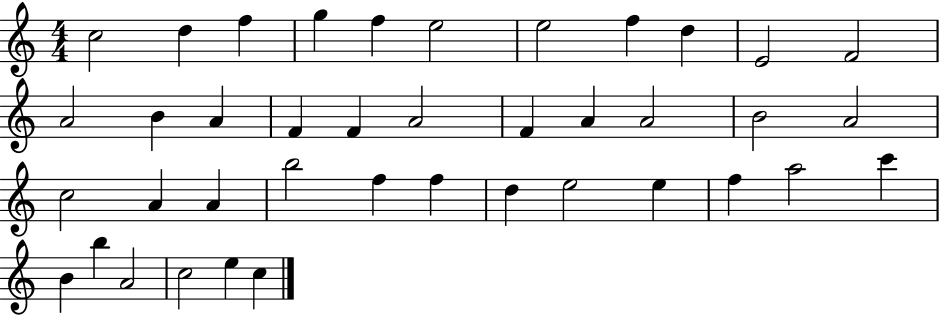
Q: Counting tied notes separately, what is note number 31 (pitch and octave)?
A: E5